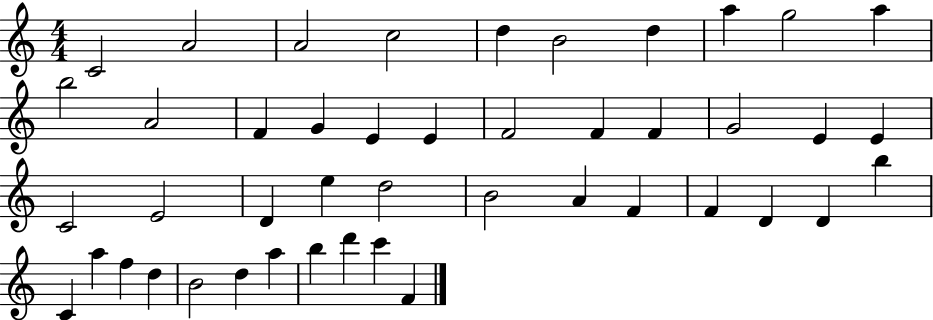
C4/h A4/h A4/h C5/h D5/q B4/h D5/q A5/q G5/h A5/q B5/h A4/h F4/q G4/q E4/q E4/q F4/h F4/q F4/q G4/h E4/q E4/q C4/h E4/h D4/q E5/q D5/h B4/h A4/q F4/q F4/q D4/q D4/q B5/q C4/q A5/q F5/q D5/q B4/h D5/q A5/q B5/q D6/q C6/q F4/q